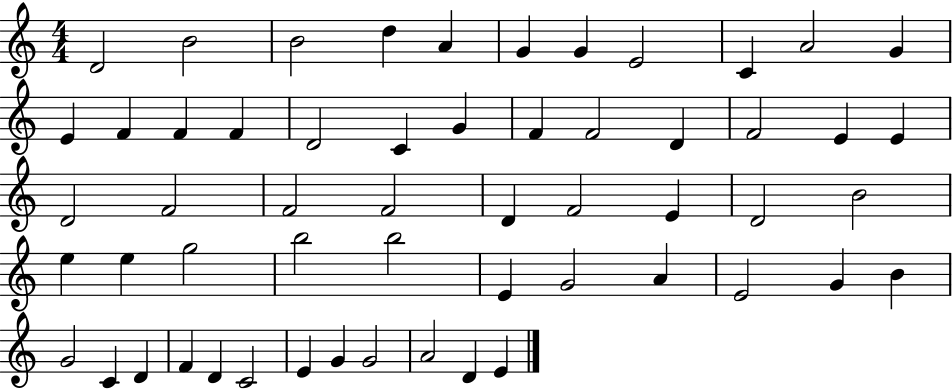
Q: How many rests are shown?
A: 0